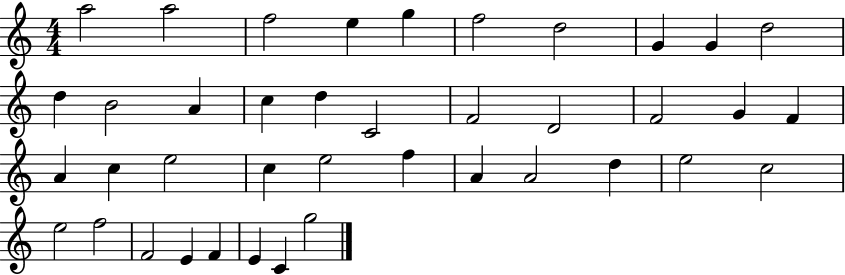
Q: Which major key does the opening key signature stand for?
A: C major